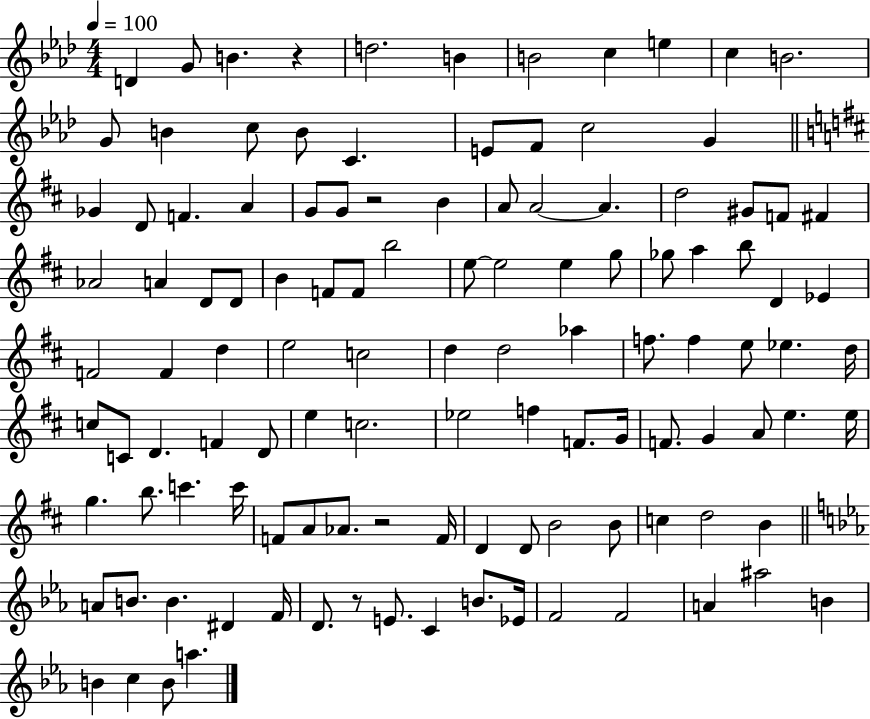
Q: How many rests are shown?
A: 4